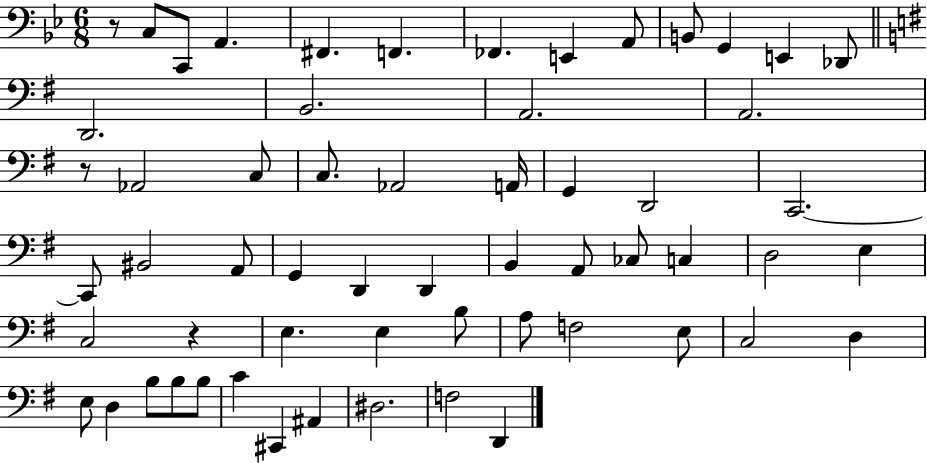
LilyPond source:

{
  \clef bass
  \numericTimeSignature
  \time 6/8
  \key bes \major
  r8 c8 c,8 a,4. | fis,4. f,4. | fes,4. e,4 a,8 | b,8 g,4 e,4 des,8 | \break \bar "||" \break \key g \major d,2. | b,2. | a,2. | a,2. | \break r8 aes,2 c8 | c8. aes,2 a,16 | g,4 d,2 | c,2.~ | \break c,8 bis,2 a,8 | g,4 d,4 d,4 | b,4 a,8 ces8 c4 | d2 e4 | \break c2 r4 | e4. e4 b8 | a8 f2 e8 | c2 d4 | \break e8 d4 b8 b8 b8 | c'4 cis,4 ais,4 | dis2. | f2 d,4 | \break \bar "|."
}